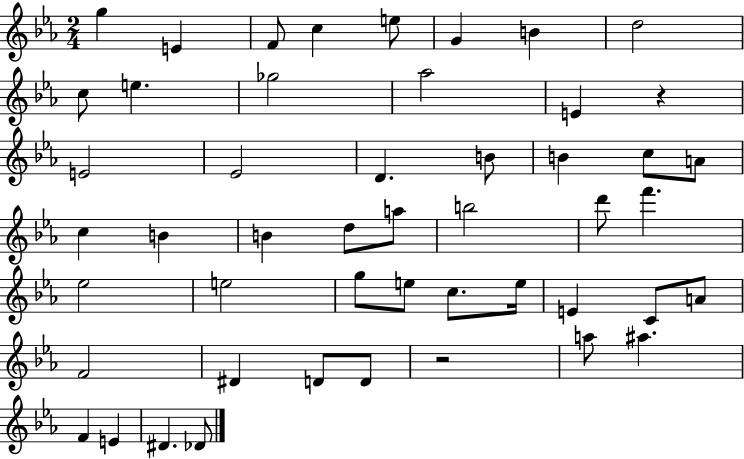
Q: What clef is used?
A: treble